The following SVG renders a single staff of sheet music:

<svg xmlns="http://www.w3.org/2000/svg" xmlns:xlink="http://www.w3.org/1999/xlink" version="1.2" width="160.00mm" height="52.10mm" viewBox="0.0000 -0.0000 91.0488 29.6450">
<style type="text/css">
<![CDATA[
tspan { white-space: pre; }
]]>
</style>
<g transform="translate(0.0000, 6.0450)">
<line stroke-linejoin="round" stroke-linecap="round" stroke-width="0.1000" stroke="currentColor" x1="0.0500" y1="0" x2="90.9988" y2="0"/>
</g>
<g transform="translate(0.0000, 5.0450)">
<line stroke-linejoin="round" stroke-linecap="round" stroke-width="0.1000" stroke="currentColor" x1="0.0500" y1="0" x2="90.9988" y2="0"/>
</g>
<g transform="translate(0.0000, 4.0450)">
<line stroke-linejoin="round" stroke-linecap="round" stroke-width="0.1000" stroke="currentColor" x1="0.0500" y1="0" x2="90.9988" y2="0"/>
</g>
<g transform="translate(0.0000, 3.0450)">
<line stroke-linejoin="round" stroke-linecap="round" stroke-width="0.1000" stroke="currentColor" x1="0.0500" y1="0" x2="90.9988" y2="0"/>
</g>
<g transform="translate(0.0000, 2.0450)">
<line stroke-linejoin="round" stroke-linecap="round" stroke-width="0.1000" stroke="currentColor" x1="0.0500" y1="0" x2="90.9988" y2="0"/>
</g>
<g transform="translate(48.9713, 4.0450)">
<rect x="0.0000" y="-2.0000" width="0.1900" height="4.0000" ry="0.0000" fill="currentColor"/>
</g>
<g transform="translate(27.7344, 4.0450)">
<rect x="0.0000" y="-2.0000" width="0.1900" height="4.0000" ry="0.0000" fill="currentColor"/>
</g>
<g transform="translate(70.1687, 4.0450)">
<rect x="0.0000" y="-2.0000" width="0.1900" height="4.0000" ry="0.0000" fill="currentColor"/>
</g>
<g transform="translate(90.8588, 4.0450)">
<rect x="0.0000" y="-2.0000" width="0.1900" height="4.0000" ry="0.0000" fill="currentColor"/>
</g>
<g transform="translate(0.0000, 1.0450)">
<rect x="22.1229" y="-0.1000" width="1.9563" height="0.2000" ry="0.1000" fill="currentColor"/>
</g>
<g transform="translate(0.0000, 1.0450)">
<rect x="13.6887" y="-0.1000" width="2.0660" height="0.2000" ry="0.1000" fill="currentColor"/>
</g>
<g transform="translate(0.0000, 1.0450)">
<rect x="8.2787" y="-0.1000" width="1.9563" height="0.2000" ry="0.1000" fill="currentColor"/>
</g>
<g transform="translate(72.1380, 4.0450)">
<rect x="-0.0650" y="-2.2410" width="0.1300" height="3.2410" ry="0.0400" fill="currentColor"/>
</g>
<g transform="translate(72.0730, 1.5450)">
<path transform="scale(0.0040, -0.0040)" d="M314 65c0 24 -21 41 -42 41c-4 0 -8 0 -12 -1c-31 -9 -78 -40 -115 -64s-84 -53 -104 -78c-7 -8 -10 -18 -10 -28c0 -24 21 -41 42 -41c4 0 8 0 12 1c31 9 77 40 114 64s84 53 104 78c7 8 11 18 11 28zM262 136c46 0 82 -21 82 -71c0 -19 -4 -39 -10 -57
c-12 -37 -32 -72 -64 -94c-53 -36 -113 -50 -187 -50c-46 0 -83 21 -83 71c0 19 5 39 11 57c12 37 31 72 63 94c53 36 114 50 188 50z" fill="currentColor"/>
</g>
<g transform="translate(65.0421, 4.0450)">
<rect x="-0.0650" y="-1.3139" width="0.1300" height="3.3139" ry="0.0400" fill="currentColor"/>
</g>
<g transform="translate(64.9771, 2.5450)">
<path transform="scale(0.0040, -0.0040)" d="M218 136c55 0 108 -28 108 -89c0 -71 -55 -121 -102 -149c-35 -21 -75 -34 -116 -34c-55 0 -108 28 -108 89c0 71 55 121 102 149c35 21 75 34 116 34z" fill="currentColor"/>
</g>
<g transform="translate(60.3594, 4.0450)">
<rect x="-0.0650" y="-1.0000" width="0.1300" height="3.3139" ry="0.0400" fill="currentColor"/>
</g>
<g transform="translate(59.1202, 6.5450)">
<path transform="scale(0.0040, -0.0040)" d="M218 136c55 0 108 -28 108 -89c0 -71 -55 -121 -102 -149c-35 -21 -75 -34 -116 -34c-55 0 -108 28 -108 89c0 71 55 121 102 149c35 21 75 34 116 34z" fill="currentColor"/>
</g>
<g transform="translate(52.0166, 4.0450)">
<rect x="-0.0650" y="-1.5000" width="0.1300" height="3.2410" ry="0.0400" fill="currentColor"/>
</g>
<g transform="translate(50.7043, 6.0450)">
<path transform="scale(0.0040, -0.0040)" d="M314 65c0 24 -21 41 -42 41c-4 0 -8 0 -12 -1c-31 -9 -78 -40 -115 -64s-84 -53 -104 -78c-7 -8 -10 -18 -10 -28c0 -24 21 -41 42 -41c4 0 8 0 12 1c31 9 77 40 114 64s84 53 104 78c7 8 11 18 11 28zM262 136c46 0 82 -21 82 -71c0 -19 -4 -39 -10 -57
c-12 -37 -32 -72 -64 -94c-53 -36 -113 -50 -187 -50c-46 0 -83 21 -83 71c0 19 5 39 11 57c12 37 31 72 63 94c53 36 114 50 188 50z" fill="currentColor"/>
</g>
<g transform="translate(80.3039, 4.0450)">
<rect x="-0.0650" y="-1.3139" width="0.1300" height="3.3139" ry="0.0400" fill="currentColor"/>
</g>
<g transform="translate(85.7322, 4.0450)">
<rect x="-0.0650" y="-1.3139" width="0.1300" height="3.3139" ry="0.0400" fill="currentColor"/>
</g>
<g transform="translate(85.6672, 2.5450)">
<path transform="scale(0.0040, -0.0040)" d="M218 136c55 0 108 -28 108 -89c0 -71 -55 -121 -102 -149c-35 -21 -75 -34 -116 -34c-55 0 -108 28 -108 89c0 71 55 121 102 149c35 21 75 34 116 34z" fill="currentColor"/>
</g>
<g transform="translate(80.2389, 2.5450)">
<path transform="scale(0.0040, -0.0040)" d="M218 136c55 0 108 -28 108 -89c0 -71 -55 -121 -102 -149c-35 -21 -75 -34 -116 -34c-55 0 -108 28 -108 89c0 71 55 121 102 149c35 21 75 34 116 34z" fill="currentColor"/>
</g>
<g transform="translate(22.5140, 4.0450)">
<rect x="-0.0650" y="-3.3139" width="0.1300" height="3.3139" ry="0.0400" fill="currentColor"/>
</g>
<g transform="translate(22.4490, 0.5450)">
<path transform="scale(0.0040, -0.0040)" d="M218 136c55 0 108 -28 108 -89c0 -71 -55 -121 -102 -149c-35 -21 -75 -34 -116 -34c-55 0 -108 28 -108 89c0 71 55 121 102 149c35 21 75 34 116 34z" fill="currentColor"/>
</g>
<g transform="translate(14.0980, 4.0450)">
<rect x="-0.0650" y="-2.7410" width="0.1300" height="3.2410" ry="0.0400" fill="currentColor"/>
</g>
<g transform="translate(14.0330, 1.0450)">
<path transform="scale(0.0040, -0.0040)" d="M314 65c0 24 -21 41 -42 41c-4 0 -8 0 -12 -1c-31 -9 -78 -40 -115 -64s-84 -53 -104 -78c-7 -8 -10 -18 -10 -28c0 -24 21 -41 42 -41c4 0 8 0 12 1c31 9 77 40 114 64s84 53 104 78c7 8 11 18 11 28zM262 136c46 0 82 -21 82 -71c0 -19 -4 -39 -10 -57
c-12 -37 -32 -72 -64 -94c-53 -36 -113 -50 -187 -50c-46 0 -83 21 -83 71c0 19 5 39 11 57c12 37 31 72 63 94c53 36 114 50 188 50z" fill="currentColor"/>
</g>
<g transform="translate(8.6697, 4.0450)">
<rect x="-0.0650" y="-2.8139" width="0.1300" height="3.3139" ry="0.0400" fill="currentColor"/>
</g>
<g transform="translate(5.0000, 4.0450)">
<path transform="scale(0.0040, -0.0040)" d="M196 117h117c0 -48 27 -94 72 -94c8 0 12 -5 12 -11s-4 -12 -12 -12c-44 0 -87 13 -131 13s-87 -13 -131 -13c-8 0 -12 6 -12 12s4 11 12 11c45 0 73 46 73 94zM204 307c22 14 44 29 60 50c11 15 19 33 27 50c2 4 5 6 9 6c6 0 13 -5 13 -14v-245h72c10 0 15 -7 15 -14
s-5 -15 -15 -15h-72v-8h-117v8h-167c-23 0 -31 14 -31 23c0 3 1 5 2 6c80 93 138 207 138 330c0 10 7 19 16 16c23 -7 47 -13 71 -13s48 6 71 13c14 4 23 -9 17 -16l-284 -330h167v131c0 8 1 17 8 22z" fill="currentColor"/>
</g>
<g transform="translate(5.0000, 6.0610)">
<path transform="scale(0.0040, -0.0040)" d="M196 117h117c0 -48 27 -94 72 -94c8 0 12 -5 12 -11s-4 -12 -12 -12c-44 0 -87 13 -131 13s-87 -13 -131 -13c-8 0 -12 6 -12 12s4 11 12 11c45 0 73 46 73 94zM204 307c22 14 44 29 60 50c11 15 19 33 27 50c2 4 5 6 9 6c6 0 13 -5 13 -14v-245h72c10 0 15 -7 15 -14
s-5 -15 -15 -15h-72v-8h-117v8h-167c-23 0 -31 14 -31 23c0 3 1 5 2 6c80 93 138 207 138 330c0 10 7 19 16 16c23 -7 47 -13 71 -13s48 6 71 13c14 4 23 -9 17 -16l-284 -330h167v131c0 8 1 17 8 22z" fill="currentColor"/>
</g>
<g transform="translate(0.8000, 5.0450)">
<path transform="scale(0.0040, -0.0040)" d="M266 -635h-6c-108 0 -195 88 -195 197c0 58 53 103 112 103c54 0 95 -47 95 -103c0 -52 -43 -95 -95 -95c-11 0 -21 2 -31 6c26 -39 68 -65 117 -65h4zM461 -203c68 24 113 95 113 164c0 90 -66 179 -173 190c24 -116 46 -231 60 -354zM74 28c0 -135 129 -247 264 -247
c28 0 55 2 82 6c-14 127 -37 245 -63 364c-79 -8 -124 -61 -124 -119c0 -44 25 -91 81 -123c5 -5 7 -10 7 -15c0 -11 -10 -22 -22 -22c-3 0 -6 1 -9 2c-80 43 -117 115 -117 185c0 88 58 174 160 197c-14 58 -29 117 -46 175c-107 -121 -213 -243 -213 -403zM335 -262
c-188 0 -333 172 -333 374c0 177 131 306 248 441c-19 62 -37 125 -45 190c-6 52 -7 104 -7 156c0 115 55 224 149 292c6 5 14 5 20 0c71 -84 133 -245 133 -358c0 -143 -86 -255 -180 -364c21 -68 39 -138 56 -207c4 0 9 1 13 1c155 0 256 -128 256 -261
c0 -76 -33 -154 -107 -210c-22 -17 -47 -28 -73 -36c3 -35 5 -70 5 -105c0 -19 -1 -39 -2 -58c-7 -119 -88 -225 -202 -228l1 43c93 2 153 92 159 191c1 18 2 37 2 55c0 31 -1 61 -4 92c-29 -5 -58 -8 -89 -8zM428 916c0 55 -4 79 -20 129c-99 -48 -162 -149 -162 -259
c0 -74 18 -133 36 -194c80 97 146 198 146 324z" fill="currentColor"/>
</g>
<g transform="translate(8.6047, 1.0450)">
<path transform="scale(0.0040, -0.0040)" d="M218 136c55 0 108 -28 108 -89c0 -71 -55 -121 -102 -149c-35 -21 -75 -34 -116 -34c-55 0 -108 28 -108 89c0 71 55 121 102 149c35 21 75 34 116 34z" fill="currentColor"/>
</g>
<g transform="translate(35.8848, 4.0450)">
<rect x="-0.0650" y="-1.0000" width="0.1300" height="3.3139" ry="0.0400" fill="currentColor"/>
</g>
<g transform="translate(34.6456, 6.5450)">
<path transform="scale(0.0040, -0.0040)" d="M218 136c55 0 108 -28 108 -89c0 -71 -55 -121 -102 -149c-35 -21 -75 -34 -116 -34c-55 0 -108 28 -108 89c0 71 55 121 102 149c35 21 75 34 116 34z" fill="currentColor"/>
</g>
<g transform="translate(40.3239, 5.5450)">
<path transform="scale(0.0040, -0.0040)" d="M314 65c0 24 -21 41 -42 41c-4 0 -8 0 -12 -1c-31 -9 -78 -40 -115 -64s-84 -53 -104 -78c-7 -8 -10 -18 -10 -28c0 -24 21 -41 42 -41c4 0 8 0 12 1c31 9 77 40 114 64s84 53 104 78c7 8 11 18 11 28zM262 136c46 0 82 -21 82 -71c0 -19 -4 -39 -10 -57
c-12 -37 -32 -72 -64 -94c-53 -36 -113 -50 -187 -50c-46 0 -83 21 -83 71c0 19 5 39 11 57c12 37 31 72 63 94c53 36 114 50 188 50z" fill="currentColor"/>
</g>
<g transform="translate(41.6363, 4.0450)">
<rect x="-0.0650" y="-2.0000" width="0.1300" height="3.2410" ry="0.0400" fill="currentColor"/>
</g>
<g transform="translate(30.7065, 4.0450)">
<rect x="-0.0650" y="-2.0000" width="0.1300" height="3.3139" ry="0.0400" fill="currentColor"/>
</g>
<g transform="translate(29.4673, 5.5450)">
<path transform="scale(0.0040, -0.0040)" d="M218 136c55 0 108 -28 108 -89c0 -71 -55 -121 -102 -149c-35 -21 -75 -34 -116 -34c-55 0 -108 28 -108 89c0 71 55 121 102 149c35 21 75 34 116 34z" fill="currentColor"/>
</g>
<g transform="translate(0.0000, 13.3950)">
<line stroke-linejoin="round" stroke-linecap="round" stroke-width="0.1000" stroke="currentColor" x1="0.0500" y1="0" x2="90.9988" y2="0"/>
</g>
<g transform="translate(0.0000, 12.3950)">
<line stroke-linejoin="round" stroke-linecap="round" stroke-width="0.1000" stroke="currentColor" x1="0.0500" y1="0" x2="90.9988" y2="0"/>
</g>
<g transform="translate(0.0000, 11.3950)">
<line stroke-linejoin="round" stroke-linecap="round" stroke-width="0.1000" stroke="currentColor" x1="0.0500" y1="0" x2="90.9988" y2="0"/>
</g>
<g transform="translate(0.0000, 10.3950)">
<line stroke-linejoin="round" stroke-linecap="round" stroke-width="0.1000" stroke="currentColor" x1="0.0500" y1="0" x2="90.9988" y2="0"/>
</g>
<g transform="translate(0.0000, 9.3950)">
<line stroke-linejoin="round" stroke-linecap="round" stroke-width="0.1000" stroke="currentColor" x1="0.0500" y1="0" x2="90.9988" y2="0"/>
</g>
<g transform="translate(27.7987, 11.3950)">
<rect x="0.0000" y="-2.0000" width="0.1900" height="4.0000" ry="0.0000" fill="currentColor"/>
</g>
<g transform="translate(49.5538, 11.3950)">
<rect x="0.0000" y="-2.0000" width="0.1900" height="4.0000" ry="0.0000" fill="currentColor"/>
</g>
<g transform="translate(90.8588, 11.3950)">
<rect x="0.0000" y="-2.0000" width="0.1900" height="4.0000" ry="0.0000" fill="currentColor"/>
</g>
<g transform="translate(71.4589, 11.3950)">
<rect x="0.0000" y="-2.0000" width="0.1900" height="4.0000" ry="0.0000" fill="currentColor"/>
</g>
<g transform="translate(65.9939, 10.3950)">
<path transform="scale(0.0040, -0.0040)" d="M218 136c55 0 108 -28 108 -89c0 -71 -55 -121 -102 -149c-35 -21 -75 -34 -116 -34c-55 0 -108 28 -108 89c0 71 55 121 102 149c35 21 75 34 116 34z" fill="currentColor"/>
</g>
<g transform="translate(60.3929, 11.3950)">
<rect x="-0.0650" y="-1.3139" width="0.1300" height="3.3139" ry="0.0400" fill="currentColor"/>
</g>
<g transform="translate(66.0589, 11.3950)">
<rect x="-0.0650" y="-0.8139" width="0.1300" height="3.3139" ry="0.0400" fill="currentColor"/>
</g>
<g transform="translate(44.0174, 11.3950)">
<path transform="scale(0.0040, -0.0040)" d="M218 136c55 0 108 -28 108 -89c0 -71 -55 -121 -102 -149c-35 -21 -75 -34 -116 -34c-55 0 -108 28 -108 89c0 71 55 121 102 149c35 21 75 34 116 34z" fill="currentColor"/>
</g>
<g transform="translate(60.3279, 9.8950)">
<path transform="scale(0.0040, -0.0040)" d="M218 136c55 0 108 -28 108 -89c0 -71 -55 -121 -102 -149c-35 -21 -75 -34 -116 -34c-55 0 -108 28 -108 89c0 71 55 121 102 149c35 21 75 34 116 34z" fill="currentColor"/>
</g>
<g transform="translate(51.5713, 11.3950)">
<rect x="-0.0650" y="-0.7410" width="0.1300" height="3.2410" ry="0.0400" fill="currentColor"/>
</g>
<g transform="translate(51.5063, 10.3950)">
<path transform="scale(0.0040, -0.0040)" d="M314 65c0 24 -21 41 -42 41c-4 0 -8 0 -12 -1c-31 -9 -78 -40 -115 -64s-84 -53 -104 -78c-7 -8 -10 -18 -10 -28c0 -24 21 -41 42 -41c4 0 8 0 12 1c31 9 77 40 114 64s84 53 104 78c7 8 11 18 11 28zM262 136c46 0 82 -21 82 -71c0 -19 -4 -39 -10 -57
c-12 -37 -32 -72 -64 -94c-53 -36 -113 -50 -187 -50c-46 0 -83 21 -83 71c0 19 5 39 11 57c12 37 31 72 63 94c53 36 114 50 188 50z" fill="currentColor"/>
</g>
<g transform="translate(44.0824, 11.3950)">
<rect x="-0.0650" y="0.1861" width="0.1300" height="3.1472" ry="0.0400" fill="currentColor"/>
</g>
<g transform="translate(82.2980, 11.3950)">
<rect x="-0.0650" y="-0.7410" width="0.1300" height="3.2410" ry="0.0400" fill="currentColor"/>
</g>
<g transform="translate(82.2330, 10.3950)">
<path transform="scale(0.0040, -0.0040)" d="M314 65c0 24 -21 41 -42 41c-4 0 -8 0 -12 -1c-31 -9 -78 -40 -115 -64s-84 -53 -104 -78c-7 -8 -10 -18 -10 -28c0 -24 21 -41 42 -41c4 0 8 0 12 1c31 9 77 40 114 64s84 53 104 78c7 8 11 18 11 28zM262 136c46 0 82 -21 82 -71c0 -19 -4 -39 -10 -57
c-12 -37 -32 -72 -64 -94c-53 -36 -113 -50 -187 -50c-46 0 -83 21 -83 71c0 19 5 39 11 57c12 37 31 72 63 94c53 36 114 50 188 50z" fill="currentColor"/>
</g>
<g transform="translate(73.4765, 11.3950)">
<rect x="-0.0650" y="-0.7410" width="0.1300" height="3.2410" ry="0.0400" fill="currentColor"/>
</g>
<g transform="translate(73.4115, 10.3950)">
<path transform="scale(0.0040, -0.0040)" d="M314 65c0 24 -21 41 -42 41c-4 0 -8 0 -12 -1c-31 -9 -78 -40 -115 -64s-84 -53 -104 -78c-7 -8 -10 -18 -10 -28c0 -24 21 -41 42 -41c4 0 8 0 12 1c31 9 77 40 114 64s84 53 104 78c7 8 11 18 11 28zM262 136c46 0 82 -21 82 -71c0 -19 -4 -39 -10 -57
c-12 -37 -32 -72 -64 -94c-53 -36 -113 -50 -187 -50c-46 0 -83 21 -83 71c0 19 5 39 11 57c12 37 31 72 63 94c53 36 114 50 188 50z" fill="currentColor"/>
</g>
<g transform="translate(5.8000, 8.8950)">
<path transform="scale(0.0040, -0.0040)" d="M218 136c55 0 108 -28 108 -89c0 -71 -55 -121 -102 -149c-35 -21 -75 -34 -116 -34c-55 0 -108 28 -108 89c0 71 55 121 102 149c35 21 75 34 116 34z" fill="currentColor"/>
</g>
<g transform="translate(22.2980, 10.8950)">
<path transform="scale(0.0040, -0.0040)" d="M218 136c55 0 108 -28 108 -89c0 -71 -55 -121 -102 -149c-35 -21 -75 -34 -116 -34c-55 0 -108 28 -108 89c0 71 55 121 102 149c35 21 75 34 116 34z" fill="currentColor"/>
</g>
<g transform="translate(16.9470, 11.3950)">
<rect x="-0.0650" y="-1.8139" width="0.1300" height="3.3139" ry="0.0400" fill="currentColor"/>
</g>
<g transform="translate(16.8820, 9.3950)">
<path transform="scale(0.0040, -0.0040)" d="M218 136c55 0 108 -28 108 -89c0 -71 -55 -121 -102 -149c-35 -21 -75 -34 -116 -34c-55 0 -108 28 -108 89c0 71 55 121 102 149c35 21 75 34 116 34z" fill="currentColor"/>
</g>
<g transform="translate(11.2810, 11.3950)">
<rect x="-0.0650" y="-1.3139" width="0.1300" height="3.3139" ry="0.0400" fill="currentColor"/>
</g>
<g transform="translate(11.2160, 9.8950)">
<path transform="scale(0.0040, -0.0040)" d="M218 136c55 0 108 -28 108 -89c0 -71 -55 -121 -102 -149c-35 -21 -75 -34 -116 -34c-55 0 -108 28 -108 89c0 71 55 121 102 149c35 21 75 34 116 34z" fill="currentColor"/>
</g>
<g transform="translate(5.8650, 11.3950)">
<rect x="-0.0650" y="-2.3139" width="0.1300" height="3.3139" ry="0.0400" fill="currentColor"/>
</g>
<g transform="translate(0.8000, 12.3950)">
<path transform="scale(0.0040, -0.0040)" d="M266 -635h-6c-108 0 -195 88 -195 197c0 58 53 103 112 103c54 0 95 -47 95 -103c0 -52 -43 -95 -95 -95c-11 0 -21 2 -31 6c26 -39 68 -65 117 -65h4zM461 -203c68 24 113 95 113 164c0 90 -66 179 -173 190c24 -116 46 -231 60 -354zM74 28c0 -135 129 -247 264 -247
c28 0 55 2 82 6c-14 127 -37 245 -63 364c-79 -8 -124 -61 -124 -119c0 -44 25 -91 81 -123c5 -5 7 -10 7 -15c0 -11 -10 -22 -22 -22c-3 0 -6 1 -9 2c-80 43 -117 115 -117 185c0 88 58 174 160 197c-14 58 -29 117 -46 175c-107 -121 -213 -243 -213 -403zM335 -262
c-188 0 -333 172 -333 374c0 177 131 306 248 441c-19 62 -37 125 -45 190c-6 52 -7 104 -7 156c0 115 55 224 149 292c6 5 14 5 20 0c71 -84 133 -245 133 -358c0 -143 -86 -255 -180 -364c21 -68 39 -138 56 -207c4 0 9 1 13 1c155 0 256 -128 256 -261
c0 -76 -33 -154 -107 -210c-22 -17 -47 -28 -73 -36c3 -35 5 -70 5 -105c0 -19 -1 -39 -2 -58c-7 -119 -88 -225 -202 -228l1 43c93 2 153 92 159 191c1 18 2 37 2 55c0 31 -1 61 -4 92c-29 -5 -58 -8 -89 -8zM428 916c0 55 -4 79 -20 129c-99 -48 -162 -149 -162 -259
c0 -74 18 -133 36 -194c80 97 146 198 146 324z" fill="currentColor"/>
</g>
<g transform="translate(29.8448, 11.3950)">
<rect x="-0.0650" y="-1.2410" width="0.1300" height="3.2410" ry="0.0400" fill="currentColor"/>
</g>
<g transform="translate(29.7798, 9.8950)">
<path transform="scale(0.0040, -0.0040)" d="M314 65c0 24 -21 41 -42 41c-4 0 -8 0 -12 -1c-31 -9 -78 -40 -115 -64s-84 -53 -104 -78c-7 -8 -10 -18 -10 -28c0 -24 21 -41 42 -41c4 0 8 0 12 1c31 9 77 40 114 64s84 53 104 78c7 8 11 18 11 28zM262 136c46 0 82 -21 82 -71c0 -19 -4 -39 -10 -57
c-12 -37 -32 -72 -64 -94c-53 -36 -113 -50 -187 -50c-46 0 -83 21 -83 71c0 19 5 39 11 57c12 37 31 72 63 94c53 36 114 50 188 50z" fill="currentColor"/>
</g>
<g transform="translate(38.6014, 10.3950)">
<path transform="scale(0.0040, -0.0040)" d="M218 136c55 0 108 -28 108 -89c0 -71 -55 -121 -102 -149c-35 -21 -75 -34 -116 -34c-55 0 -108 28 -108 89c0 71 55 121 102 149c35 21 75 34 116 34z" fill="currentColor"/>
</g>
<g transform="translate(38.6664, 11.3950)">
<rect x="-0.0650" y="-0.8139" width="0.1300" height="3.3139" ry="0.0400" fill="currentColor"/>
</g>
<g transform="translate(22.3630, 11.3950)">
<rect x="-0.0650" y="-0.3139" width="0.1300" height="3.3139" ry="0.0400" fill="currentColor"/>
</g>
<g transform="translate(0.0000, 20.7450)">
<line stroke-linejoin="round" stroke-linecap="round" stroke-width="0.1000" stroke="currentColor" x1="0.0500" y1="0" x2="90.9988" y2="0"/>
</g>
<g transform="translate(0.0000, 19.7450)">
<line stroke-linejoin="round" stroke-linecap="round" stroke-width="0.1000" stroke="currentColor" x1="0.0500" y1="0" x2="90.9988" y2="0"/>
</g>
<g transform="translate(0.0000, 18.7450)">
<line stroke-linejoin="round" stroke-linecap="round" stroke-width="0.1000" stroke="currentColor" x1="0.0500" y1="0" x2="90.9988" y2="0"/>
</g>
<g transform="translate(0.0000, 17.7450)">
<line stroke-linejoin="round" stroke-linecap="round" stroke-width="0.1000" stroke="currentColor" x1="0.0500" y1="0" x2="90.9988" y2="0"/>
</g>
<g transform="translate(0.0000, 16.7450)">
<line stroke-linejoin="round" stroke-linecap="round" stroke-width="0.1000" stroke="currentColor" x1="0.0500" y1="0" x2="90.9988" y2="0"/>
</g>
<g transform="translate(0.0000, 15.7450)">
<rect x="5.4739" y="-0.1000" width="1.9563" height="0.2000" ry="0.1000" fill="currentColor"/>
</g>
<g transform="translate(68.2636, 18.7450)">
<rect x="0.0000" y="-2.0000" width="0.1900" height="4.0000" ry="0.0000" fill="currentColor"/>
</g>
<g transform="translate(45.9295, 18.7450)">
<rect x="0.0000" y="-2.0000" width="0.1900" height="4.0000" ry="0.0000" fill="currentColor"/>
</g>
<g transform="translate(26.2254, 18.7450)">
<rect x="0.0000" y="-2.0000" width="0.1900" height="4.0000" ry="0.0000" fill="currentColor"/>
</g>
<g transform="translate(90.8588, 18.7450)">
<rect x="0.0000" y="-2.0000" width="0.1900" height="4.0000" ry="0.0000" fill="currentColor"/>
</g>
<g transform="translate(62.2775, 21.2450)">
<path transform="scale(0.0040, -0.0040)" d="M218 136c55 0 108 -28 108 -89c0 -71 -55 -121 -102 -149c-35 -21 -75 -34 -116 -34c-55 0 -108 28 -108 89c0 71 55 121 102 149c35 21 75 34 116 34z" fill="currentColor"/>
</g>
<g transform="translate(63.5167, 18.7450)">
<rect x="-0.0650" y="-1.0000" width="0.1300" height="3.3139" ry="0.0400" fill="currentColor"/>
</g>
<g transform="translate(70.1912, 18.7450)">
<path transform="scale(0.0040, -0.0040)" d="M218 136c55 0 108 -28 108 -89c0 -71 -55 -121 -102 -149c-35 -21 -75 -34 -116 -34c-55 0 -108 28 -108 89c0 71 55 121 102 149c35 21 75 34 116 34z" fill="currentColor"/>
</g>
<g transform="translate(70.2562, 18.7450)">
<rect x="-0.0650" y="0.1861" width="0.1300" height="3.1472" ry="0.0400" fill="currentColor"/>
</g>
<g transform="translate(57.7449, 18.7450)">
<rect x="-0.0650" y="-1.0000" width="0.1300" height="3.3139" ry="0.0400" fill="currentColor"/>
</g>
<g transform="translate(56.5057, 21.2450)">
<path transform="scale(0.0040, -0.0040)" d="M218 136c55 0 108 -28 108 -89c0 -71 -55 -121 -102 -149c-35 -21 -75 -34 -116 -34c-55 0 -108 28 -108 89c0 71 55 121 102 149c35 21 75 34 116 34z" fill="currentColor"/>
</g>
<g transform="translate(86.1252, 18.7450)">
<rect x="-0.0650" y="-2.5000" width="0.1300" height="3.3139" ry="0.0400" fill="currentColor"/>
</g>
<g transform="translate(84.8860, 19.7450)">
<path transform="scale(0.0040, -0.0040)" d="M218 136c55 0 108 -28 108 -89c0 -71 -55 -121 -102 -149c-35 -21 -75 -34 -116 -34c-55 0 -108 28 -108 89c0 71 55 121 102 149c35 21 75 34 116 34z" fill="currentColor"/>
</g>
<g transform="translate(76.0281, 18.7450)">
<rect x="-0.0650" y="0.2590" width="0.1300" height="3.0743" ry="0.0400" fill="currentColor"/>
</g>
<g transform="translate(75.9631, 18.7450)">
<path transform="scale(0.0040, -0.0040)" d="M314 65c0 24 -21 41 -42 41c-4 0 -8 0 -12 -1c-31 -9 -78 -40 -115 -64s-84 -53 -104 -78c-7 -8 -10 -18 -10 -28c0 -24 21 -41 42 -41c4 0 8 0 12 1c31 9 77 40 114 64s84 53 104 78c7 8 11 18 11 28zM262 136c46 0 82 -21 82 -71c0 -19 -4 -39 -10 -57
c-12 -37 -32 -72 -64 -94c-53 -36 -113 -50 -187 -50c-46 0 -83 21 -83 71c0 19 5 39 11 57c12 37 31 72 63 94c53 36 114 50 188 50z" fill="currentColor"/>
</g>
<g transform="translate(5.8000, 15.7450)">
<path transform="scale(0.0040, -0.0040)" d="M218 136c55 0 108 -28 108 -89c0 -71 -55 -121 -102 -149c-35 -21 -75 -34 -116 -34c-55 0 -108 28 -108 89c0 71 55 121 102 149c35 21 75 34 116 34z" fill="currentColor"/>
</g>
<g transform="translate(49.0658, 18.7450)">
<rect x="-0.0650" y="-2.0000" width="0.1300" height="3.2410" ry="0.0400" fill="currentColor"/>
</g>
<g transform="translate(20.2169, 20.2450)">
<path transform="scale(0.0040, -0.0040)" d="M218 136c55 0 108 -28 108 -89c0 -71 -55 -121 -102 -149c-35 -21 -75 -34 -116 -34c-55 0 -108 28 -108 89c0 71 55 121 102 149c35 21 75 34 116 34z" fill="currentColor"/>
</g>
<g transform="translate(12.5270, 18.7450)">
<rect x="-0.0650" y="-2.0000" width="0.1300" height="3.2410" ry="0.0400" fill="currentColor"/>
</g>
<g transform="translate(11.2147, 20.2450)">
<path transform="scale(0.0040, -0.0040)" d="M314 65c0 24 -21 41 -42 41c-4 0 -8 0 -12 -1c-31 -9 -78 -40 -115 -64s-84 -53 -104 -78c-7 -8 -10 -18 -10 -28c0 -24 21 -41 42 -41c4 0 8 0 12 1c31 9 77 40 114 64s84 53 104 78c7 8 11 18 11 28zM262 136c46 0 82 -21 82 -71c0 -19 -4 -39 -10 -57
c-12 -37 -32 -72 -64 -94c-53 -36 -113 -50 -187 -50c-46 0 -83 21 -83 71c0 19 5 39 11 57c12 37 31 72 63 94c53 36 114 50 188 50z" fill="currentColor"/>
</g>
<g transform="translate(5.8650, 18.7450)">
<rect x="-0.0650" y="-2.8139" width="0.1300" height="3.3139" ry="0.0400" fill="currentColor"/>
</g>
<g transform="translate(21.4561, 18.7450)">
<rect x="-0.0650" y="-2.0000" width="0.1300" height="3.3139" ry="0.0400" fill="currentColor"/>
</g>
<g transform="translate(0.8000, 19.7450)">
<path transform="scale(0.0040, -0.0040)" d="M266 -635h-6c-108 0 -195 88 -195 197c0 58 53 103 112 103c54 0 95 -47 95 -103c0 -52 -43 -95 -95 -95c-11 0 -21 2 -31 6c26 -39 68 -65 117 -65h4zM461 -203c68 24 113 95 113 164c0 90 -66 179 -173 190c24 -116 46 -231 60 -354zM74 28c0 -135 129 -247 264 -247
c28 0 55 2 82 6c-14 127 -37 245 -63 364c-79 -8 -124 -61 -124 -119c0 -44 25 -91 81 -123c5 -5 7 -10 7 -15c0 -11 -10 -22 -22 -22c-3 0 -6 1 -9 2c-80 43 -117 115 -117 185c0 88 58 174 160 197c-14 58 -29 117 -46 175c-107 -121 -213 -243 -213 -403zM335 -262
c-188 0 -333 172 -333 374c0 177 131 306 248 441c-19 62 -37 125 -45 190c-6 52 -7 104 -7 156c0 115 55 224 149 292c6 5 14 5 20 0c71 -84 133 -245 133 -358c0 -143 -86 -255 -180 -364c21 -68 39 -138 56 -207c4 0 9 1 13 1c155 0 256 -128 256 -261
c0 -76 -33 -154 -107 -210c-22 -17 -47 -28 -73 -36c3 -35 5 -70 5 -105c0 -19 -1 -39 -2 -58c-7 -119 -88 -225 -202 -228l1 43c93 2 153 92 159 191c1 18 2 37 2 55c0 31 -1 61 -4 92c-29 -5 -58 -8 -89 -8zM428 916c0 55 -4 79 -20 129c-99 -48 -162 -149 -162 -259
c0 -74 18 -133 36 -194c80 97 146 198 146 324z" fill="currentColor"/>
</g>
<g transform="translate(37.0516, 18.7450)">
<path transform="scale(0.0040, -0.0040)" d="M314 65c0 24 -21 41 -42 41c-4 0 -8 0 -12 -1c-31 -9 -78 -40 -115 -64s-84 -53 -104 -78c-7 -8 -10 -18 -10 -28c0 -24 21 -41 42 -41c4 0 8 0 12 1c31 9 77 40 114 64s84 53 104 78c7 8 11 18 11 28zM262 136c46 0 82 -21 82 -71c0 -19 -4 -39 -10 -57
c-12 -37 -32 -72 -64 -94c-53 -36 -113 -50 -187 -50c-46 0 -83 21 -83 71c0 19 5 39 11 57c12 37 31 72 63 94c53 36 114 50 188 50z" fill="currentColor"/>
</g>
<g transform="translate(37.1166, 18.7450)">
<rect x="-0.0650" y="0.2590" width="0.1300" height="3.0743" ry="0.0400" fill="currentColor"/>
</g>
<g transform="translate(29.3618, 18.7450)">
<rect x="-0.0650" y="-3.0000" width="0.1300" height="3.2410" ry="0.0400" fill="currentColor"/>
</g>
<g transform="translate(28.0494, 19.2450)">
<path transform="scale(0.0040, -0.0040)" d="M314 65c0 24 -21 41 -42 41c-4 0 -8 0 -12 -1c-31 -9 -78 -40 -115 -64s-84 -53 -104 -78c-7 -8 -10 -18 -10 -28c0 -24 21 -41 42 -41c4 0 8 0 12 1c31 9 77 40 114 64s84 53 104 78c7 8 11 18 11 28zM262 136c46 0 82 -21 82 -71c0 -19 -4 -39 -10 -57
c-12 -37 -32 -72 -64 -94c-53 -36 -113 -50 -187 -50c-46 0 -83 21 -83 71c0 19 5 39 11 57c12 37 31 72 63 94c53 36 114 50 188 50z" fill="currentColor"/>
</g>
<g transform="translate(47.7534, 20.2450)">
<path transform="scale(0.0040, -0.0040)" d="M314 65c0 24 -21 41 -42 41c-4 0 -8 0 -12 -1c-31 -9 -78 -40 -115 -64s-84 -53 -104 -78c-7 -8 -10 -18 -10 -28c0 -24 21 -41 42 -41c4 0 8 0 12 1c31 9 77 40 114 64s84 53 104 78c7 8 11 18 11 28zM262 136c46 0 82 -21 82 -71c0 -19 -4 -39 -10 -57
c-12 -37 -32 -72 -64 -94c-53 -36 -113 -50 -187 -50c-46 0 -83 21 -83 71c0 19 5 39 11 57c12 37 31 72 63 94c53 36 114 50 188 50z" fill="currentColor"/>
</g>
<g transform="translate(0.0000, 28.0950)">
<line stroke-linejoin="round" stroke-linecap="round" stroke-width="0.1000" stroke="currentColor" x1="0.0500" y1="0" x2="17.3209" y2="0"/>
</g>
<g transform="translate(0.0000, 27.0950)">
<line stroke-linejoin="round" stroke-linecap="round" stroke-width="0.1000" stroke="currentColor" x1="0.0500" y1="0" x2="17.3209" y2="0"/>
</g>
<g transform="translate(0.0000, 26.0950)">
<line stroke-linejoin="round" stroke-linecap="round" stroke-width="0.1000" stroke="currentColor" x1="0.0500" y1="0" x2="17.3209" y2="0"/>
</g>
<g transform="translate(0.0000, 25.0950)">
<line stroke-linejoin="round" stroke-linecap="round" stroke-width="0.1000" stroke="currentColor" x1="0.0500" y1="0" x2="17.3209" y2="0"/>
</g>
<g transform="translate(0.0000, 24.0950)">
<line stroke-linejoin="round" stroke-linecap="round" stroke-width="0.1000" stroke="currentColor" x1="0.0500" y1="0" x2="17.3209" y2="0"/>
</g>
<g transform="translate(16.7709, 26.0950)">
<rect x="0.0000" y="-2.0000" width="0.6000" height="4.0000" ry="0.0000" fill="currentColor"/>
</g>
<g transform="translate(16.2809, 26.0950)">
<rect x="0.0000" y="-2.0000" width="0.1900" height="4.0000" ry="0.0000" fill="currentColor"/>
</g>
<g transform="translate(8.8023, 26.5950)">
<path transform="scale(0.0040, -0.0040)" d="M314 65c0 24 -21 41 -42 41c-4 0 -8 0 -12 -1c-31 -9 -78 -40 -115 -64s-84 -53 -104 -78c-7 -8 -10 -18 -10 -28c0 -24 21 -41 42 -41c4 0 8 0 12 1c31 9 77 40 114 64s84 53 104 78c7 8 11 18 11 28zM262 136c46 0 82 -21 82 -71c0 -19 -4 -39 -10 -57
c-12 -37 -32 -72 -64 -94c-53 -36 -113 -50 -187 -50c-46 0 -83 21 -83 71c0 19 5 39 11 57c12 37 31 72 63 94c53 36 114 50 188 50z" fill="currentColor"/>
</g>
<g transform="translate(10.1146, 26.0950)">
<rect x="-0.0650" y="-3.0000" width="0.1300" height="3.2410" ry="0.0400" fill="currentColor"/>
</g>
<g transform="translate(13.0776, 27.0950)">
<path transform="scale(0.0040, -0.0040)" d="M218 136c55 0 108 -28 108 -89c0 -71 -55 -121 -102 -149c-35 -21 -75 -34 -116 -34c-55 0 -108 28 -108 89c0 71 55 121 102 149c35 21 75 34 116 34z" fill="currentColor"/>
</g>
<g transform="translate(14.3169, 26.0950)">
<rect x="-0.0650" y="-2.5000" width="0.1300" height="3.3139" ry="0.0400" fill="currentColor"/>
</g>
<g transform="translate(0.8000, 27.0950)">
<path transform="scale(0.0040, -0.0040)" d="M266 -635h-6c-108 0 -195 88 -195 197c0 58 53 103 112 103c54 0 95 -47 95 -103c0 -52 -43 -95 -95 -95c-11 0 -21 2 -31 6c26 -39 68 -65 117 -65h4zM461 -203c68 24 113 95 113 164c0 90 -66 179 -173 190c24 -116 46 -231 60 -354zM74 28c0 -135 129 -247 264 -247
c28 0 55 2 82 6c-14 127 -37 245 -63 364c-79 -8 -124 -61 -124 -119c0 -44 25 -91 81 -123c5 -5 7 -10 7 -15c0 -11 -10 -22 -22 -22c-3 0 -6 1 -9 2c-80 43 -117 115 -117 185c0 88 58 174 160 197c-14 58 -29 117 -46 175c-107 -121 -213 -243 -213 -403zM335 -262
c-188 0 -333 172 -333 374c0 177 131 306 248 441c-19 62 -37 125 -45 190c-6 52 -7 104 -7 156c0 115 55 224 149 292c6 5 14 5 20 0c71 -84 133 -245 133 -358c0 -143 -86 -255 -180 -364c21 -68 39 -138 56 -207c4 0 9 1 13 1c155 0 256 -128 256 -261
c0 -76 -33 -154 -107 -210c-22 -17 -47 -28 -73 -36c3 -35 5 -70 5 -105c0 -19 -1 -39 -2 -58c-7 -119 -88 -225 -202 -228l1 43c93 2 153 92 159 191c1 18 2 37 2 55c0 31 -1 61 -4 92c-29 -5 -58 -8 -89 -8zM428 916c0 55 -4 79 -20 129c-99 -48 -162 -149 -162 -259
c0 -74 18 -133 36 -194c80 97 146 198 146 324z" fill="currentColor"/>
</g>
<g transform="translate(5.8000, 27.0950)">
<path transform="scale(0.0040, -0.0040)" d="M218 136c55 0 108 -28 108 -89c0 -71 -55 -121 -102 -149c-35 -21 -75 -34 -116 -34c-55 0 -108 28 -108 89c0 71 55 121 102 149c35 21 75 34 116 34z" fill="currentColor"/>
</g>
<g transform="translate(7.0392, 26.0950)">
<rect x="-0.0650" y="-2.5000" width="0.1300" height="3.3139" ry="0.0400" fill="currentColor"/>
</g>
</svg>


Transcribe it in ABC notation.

X:1
T:
M:4/4
L:1/8
K:C
a2 a4 b2 | F2 D2 F4 | E4 D2 e2 | g4 e2 e2 |
g2 e2 f2 c2 | e4 d2 B2 | d4 e2 d2 | d4 d4 |
a2 F4 F2 | A4 B4 | F4 D2 D2 | B2 B4 G2 |
G2 A4 G2 |]